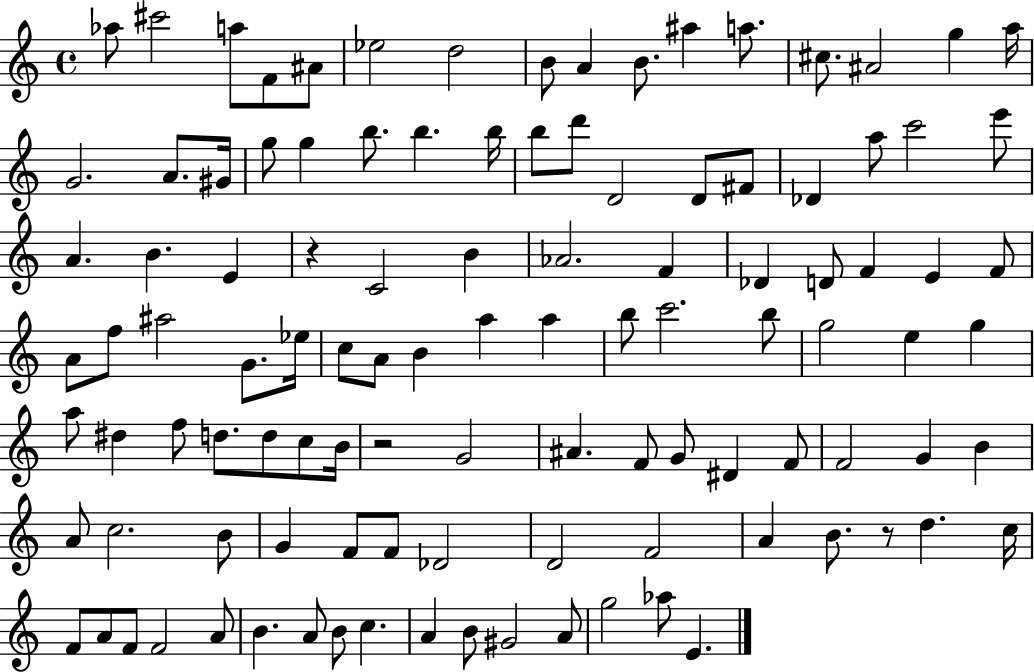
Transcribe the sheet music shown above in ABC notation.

X:1
T:
M:C
L:1/8
K:C
_a ^c'4 =a F ^A | _e4 d4 | B A2 B3/2 ^a2 =a3/2 | ^c3/2 ^A4 g2 =a/2 |
G6 A3/2 ^G/2 | g g2 b3/2 b3 b/2 | b d' D4 D ^F | _D2 a c'4 e' |
A3 B3 E2 | z2 C4 B2 | _A6 F2 | _D2 =D F2 E2 F |
A f ^a4 G3/2 _e/2 | c A B2 a2 a2 | b c'6 b | g4 e2 g2 |
a ^d2 f =d3/2 =d c B/2 | z4 G4 | ^A3 F G ^D2 F | F4 G2 B2 |
A c6 B | G2 F F _D4 | D4 F4 | A2 B3/2 z d3 c/2 |
F A F F4 A | B3 A B c3 | A2 B ^G4 A | g4 _a E3 |]